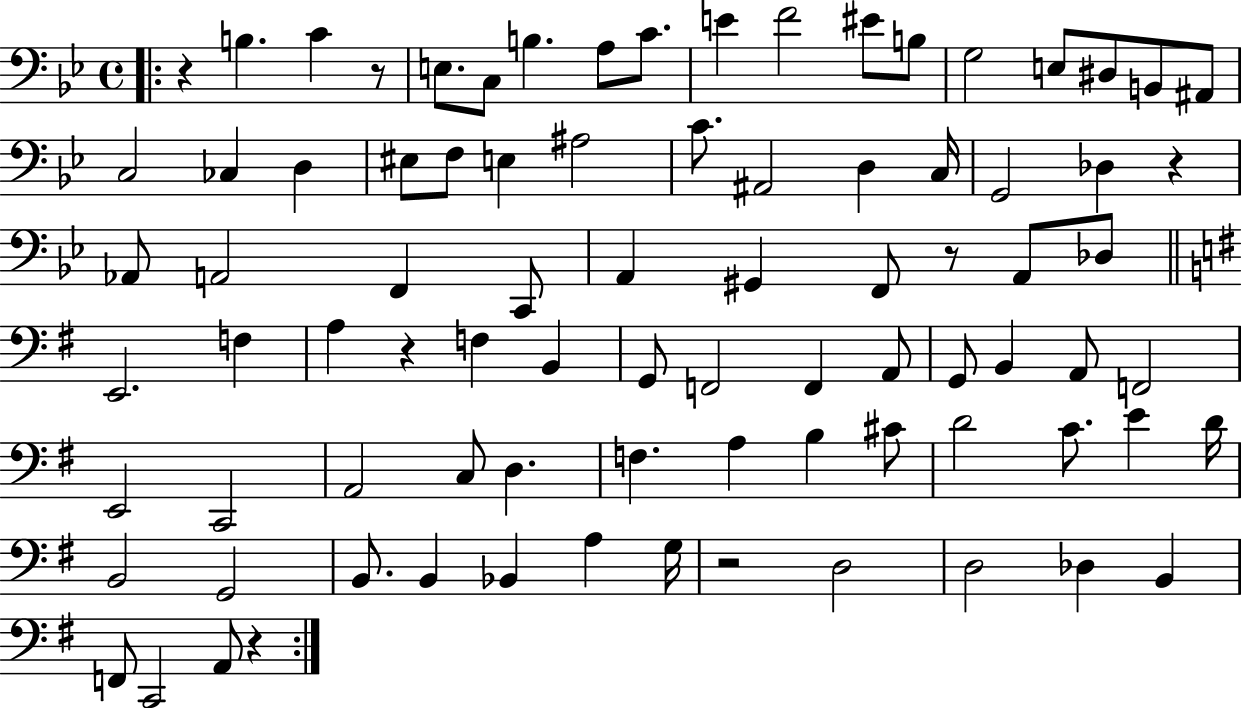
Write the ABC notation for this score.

X:1
T:
M:C
L:1/8
K:Bb clef=bass
|: z2 =B,3 C2 z | =E,3/2 C, =B,3 A, C3/2 | =E2 F4 ^E =B, | G,4 =E, ^D, =B,, ^A,, |
C,4 _C,2 D,2 | ^E, F, =E,2 ^A,4 | C3/2 ^A,,4 D,2 C,/2 | G,,4 _D,2 z2 |
_A,, =A,,4 F,,2 C,, | A,,2 ^G,,2 F,, z A,, _D, ||
K:Em clef=bass
E,,6 =F,2 | A,2 z2 =F,2 B,,2 | G,, =F,,4 =F,,2 A,, | G,, B,,2 A,, =F,,4 |
E,,4 C,,4 | A,,4 C, D,3 | =F,3 A,2 B,2 ^C | D4 C3/2 E2 D/2 |
B,,4 G,,4 | B,,3/2 B,,2 _B,,2 A,2 G,/2 | z4 D,4 | D,4 _D,2 B,,2 |
=F,, C,,4 A,, z2 :|